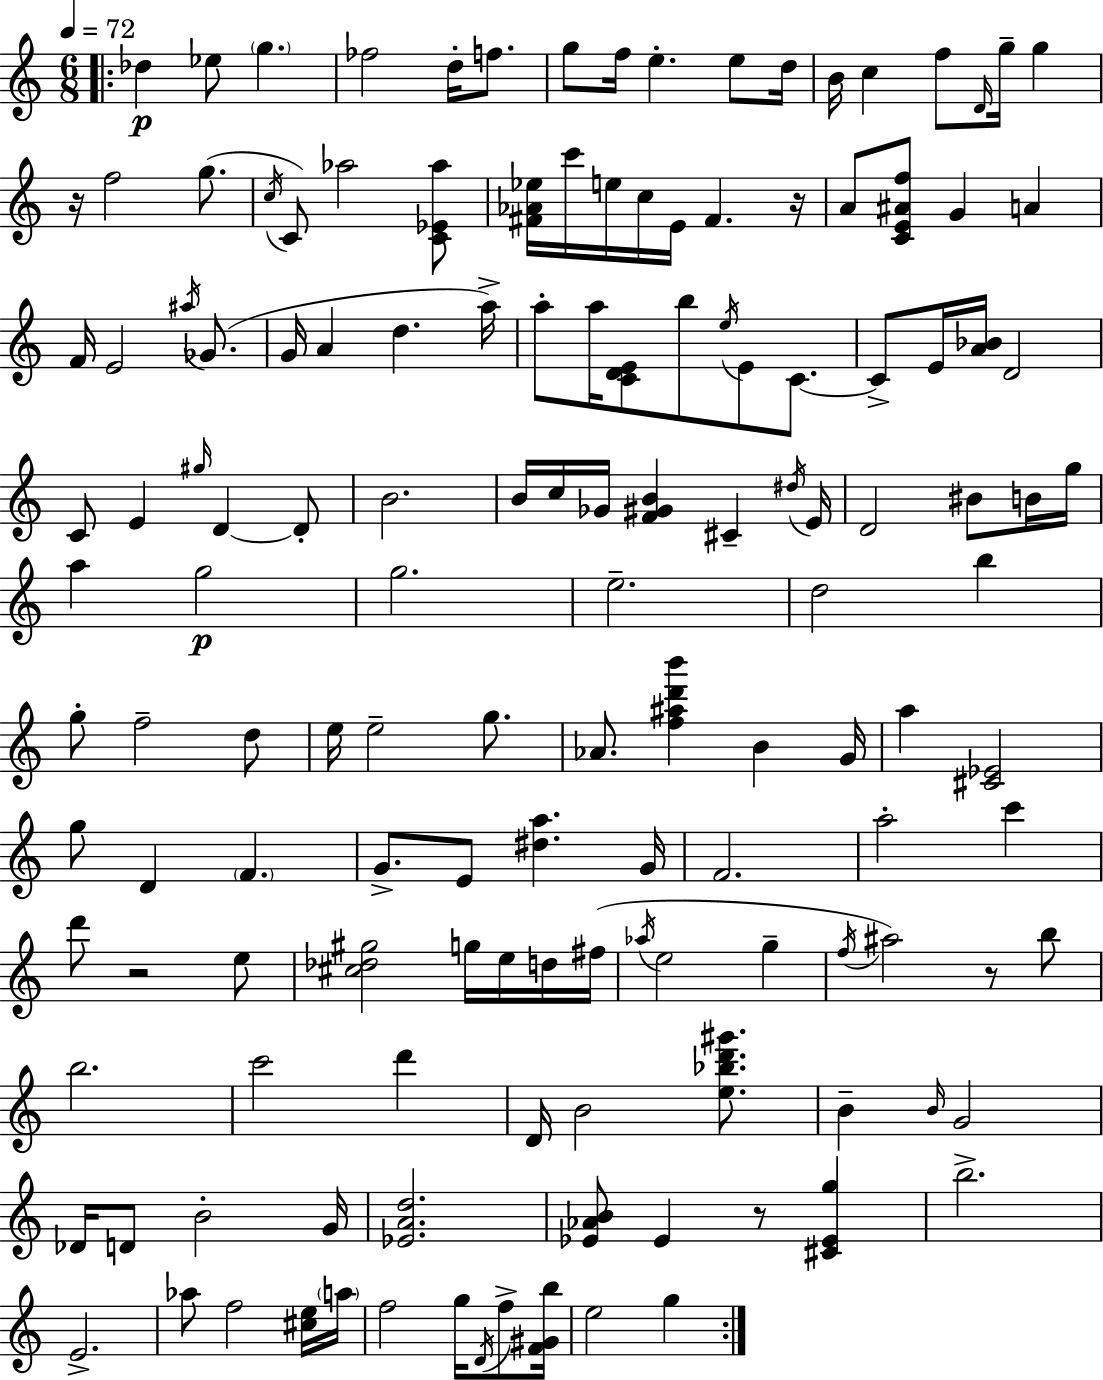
{
  \clef treble
  \numericTimeSignature
  \time 6/8
  \key a \minor
  \tempo 4 = 72
  \repeat volta 2 { \bar ".|:" des''4\p ees''8 \parenthesize g''4. | fes''2 d''16-. f''8. | g''8 f''16 e''4.-. e''8 d''16 | b'16 c''4 f''8 \grace { d'16 } g''16-- g''4 | \break r16 f''2 g''8.( | \acciaccatura { c''16 } c'8) aes''2 <c' ees' aes''>8 | <fis' aes' ees''>16 c'''16 e''16 c''16 e'16 fis'4. r16 | a'8 <c' e' ais' f''>8 g'4 a'4 | \break f'16 e'2 \acciaccatura { ais''16 } ges'8.( | g'16 a'4 d''4. a''16->) | a''8-. a''16 <c' d' e'>8 b''8 \acciaccatura { e''16 } e'8 c'8.~ | c'8-> e'16 <a' bes'>16 d'2 | \break c'8 e'4 \grace { gis''16 } d'4~ d'8-. | b'2. | b'16 c''16 ges'16 <f' gis' b'>4 cis'4-- \acciaccatura { dis''16 } e'16 | d'2 bis'8 b'16 g''16 | \break a''4 g''2\p | g''2. | e''2.-- | d''2 b''4 | \break g''8-. f''2-- d''8 | e''16 e''2-- g''8. | aes'8. <f'' ais'' d''' b'''>4 b'4 g'16 | a''4 <cis' ees'>2 | \break g''8 d'4 \parenthesize f'4. | g'8.-> e'8 <dis'' a''>4. g'16 | f'2. | a''2-. c'''4 | \break d'''8 r2 e''8 | <cis'' des'' gis''>2 g''16 e''16 d''16 fis''16( | \acciaccatura { aes''16 } e''2 g''4-- | \acciaccatura { f''16 } ais''2) r8 b''8 | \break b''2. | c'''2 d'''4 | d'16 b'2 <e'' bes'' d''' gis'''>8. | b'4-- \grace { b'16 } g'2 | \break des'16 d'8 b'2-. g'16 | <ees' a' d''>2. | <ees' aes' b'>8 ees'4 r8 <cis' ees' g''>4 | b''2.-> | \break e'2.-> | aes''8 f''2 <cis'' e''>16 \parenthesize a''16 | f''2 g''16 \acciaccatura { d'16 } f''8-> <f' gis' b''>16 | e''2 g''4 | \break }
}